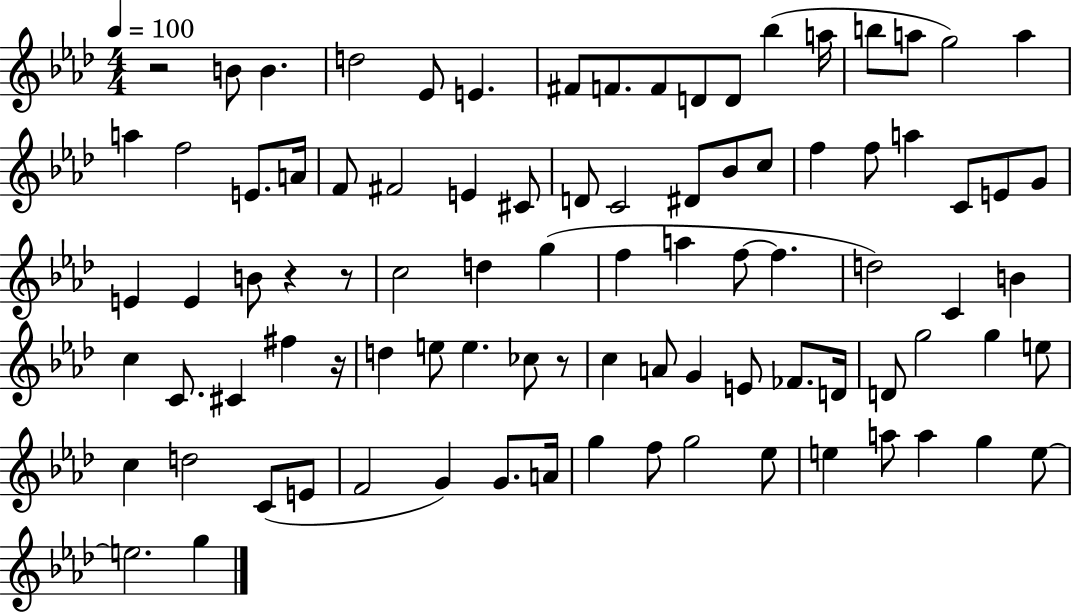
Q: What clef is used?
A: treble